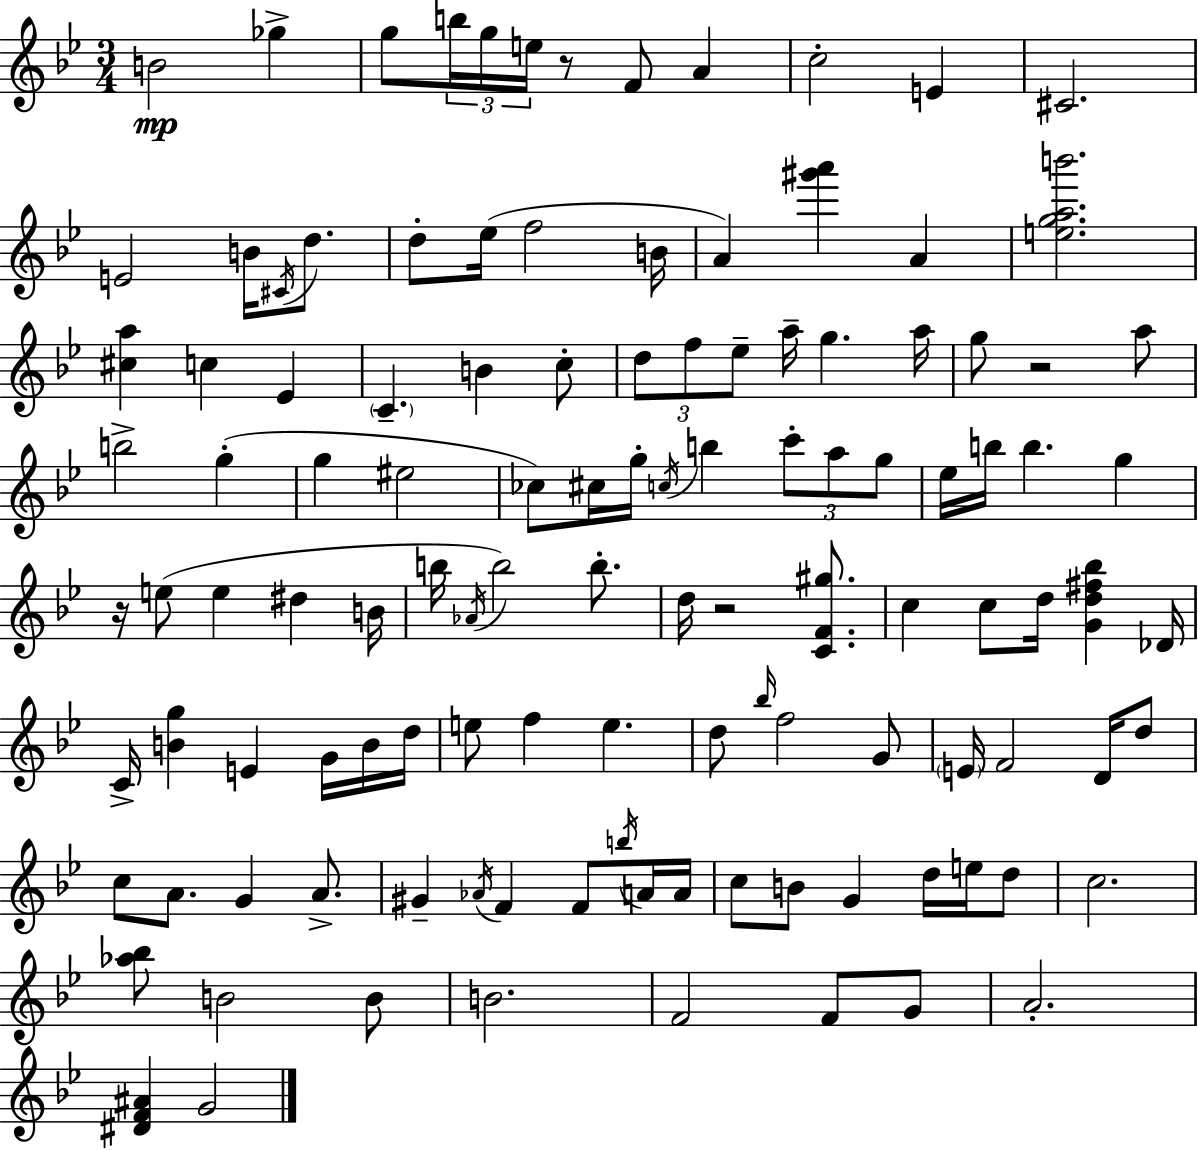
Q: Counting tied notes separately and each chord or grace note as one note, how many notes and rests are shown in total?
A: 117